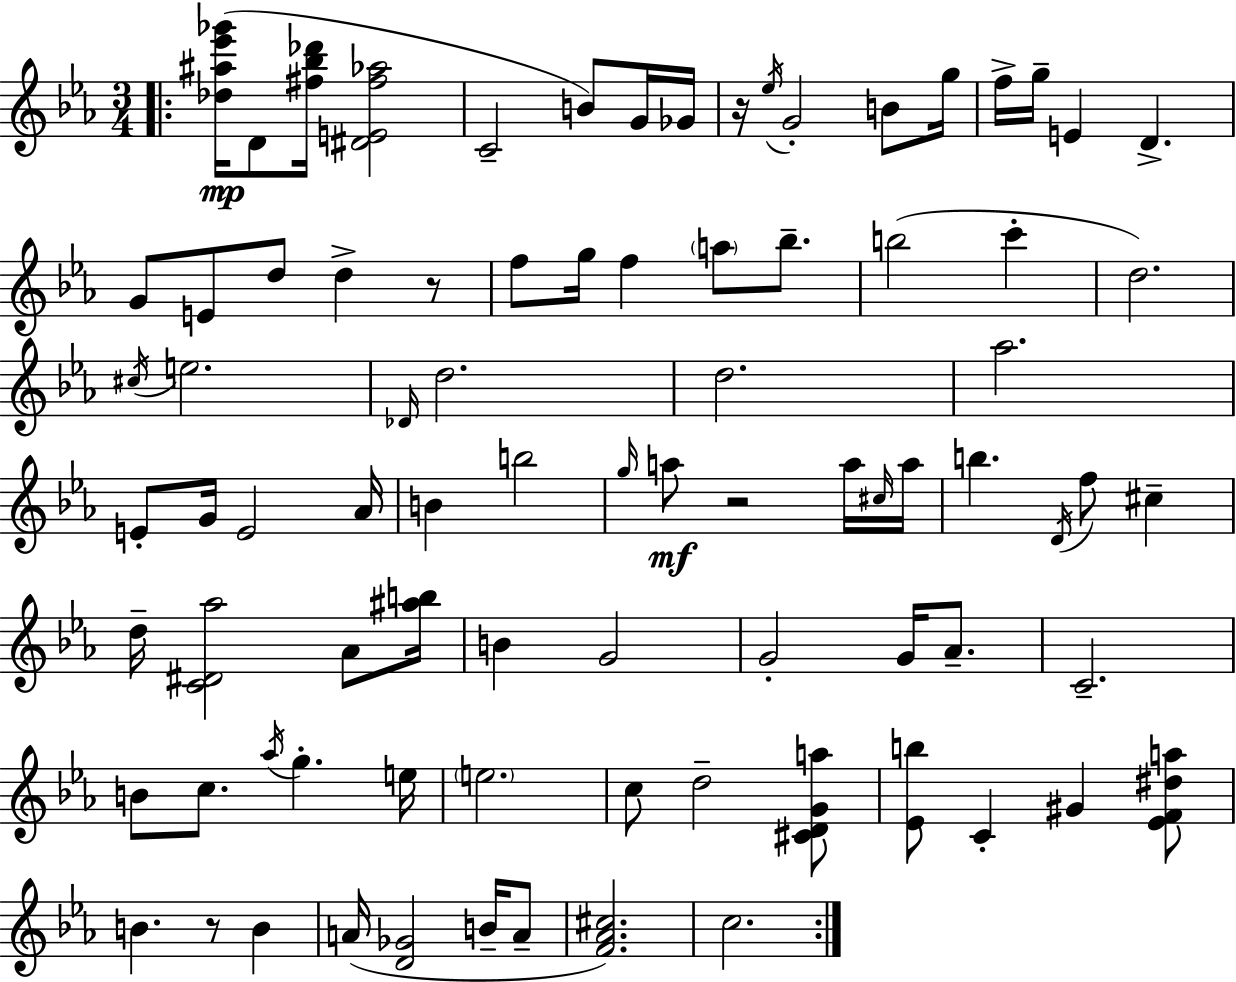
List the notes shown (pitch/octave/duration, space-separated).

[Db5,A#5,Eb6,Gb6]/s D4/e [F#5,Bb5,Db6]/s [D#4,E4,F#5,Ab5]/h C4/h B4/e G4/s Gb4/s R/s {Eb5/s} G4/h B4/e G5/s F5/s G5/s E4/q D4/q. G4/e E4/e D5/e D5/q R/e F5/e G5/s F5/q A5/e Bb5/e. B5/h C6/q D5/h. {C#5/s} E5/h. {Db4/s} D5/h. D5/h. Ab5/h. E4/e G4/s E4/h Ab4/s B4/q B5/h {G5/s} A5/e R/h A5/s {C#5/s} A5/s B5/q. {D4/s} F5/e C#5/q D5/s [C4,D#4,Ab5]/h Ab4/e [A#5,B5]/s B4/q G4/h G4/h G4/s Ab4/e. C4/h. B4/e C5/e. {Ab5/s} G5/q. E5/s E5/h. C5/e D5/h [C#4,D4,G4,A5]/e [Eb4,B5]/e C4/q G#4/q [Eb4,F4,D#5,A5]/e B4/q. R/e B4/q A4/s [D4,Gb4]/h B4/s A4/e [F4,Ab4,C#5]/h. C5/h.